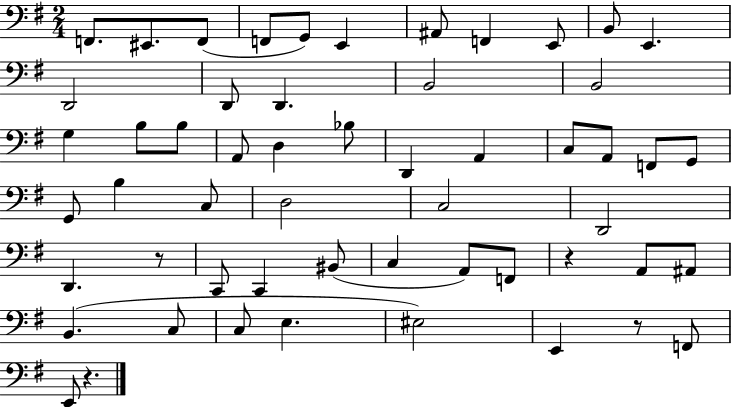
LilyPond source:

{
  \clef bass
  \numericTimeSignature
  \time 2/4
  \key g \major
  f,8. eis,8. f,8( | f,8 g,8) e,4 | ais,8 f,4 e,8 | b,8 e,4. | \break d,2 | d,8 d,4. | b,2 | b,2 | \break g4 b8 b8 | a,8 d4 bes8 | d,4 a,4 | c8 a,8 f,8 g,8 | \break g,8 b4 c8 | d2 | c2 | d,2 | \break d,4. r8 | c,8 c,4 bis,8( | c4 a,8) f,8 | r4 a,8 ais,8 | \break b,4.( c8 | c8 e4. | eis2) | e,4 r8 f,8 | \break e,8 r4. | \bar "|."
}